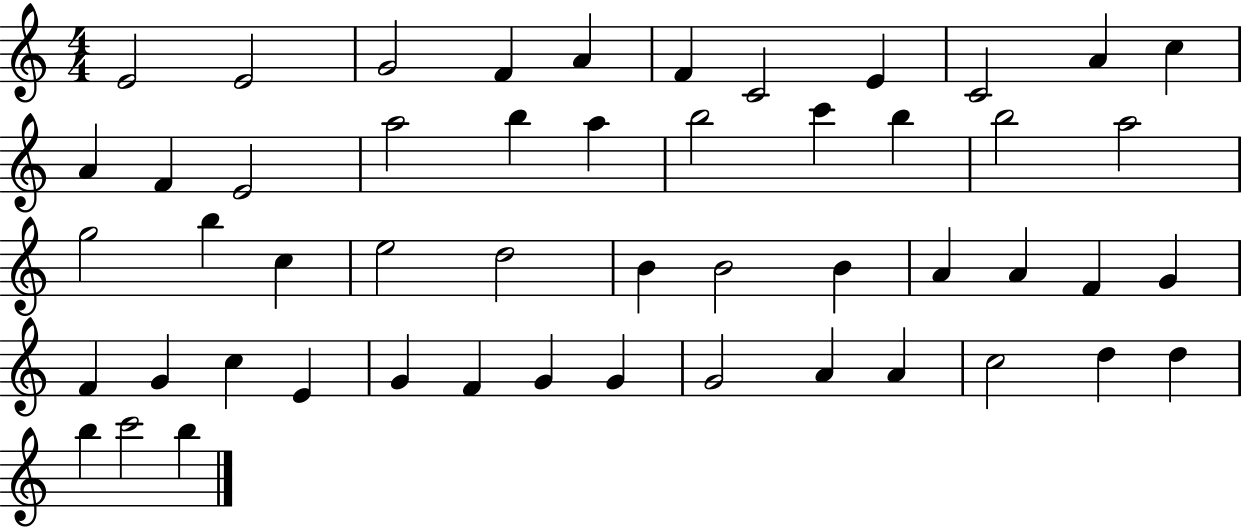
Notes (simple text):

E4/h E4/h G4/h F4/q A4/q F4/q C4/h E4/q C4/h A4/q C5/q A4/q F4/q E4/h A5/h B5/q A5/q B5/h C6/q B5/q B5/h A5/h G5/h B5/q C5/q E5/h D5/h B4/q B4/h B4/q A4/q A4/q F4/q G4/q F4/q G4/q C5/q E4/q G4/q F4/q G4/q G4/q G4/h A4/q A4/q C5/h D5/q D5/q B5/q C6/h B5/q